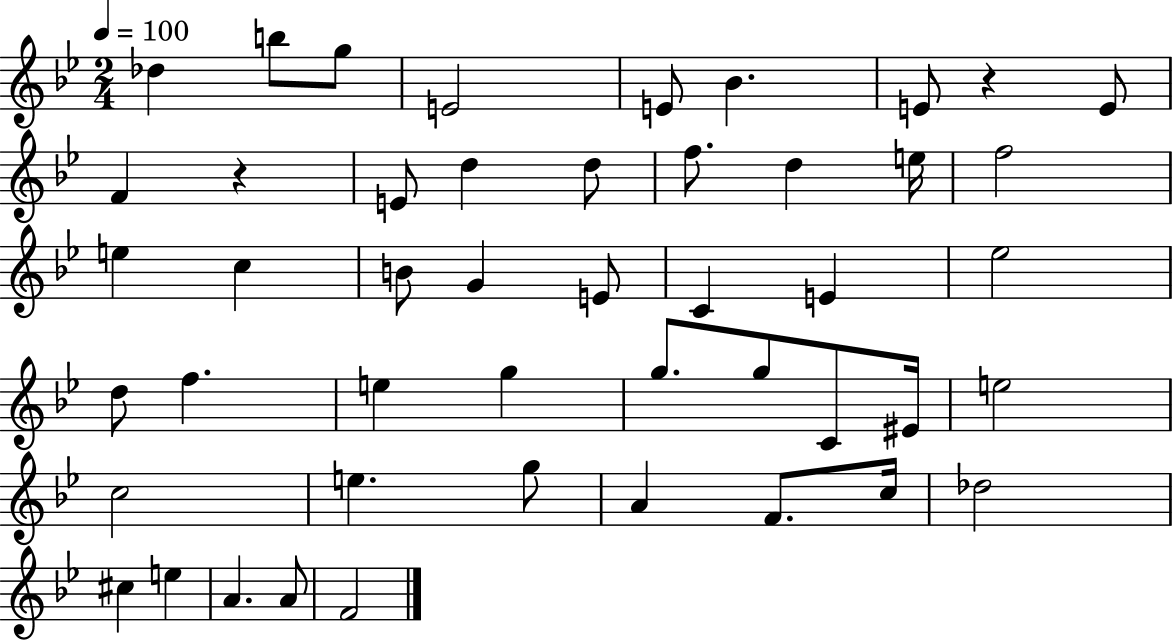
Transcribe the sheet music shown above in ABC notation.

X:1
T:
M:2/4
L:1/8
Q:1/4=100
K:Bb
_d2 =b g | =E4 | =E B3 | =E z2 =E |
F2 z2 | =E d2 d | f3/2 d2 =e/2 | f4 |
=e2 c2 | =B G2 =E | C2 =E2 | e4 |
d f3 | =e2 g2 | g3/2 g C ^E/2 | =e4 |
c4 | =e3 g | A2 F3/2 c/2 | _d4 |
^c2 =e2 | A3 A | F4 |]